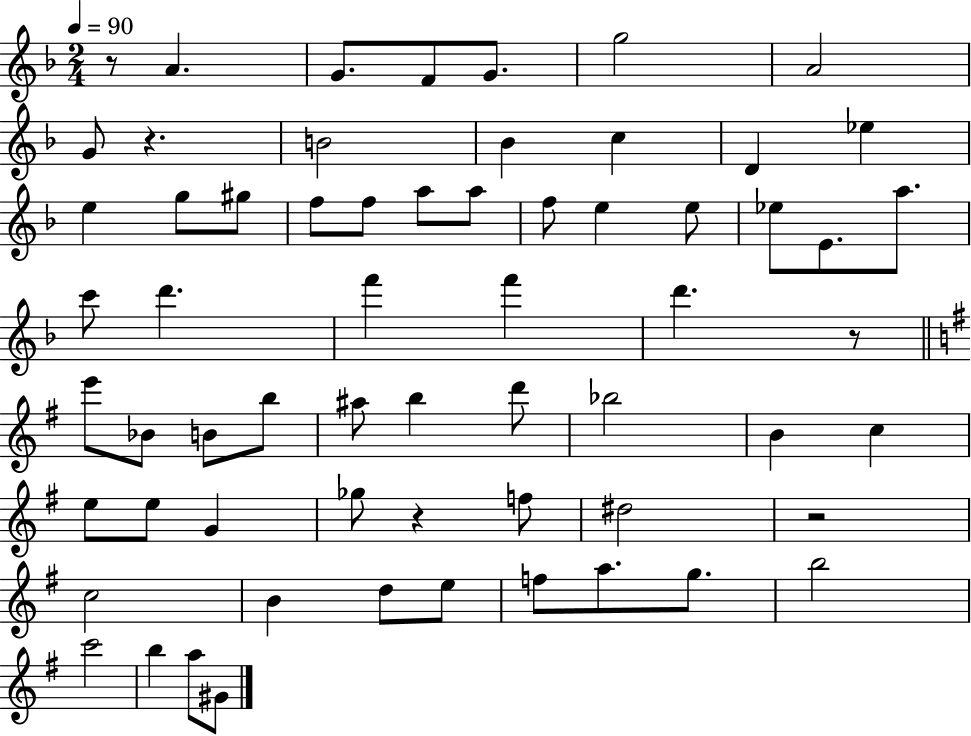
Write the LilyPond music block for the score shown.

{
  \clef treble
  \numericTimeSignature
  \time 2/4
  \key f \major
  \tempo 4 = 90
  r8 a'4. | g'8. f'8 g'8. | g''2 | a'2 | \break g'8 r4. | b'2 | bes'4 c''4 | d'4 ees''4 | \break e''4 g''8 gis''8 | f''8 f''8 a''8 a''8 | f''8 e''4 e''8 | ees''8 e'8. a''8. | \break c'''8 d'''4. | f'''4 f'''4 | d'''4. r8 | \bar "||" \break \key e \minor e'''8 bes'8 b'8 b''8 | ais''8 b''4 d'''8 | bes''2 | b'4 c''4 | \break e''8 e''8 g'4 | ges''8 r4 f''8 | dis''2 | r2 | \break c''2 | b'4 d''8 e''8 | f''8 a''8. g''8. | b''2 | \break c'''2 | b''4 a''8 gis'8 | \bar "|."
}